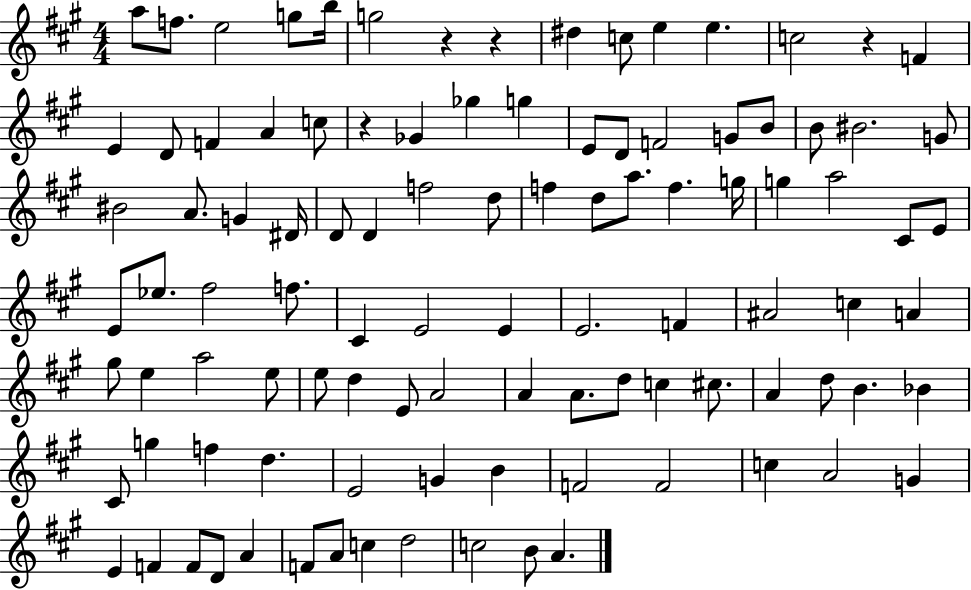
{
  \clef treble
  \numericTimeSignature
  \time 4/4
  \key a \major
  a''8 f''8. e''2 g''8 b''16 | g''2 r4 r4 | dis''4 c''8 e''4 e''4. | c''2 r4 f'4 | \break e'4 d'8 f'4 a'4 c''8 | r4 ges'4 ges''4 g''4 | e'8 d'8 f'2 g'8 b'8 | b'8 bis'2. g'8 | \break bis'2 a'8. g'4 dis'16 | d'8 d'4 f''2 d''8 | f''4 d''8 a''8. f''4. g''16 | g''4 a''2 cis'8 e'8 | \break e'8 ees''8. fis''2 f''8. | cis'4 e'2 e'4 | e'2. f'4 | ais'2 c''4 a'4 | \break gis''8 e''4 a''2 e''8 | e''8 d''4 e'8 a'2 | a'4 a'8. d''8 c''4 cis''8. | a'4 d''8 b'4. bes'4 | \break cis'8 g''4 f''4 d''4. | e'2 g'4 b'4 | f'2 f'2 | c''4 a'2 g'4 | \break e'4 f'4 f'8 d'8 a'4 | f'8 a'8 c''4 d''2 | c''2 b'8 a'4. | \bar "|."
}